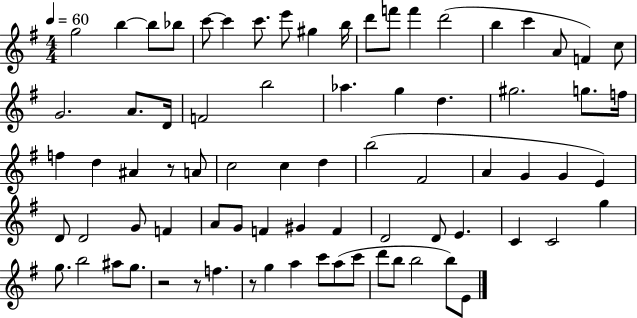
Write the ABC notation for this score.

X:1
T:
M:4/4
L:1/8
Q:1/4=60
K:G
g4 b2- b _b | c'- c'2 c'3/2 e' ^g2 b/2 | d' =f' =f'2 (d'4 | b2 c'2 A =F2) c |
G6 A3/2 D/2 | =F4 b4 | _a3 g2 d3 | ^g6 =g3/2 =f/2 |
=f2 d2 ^A2 z =A | c4 c2 d2 | (b4 F4 | A2 G2 G2 E2) |
D D4 G =F2 | A G =F2 ^G2 =F2 | D4 D E3 | C2 C4 g2 |
g3/2 b4 ^a g3/2 | z4 z =f3 | z g2 a2 c' (a c' | d' b b4 b) E |]